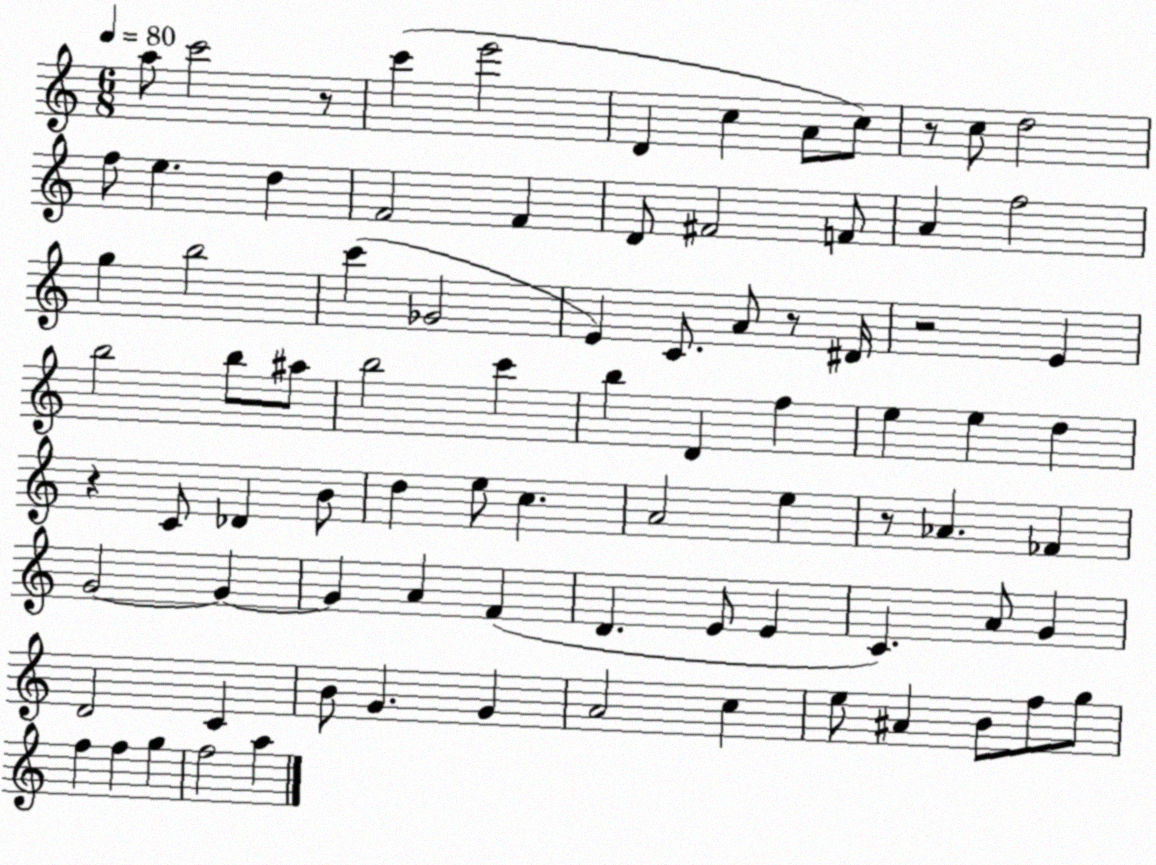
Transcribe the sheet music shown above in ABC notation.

X:1
T:
M:6/8
L:1/8
Q:1/4=80
K:C
a c'4 z | (c'2 e'4 | D2 c2 A c) | z c d4 |
f e3 d2 | F4 F2 | D ^F4 =F | A2 f4 |
g2 b4 | (c'2 _G4 | E2) C3/2 A z ^D/2 | z4 E2 |
b4 b ^a | b4 c'2 | b2 D2 f2 | e2 e2 d2 |
z2 C _D2 B | d2 e c3 | A4 e2 | z _A3 _F2 |
G4- G2- | G2 A2 (F2 | D3 E E2 | C3) A G2 |
D4 C2 | B G3 G2 | A4 c2 | e ^A2 B f g |
f2 f2 g2 | f4 a2 |]